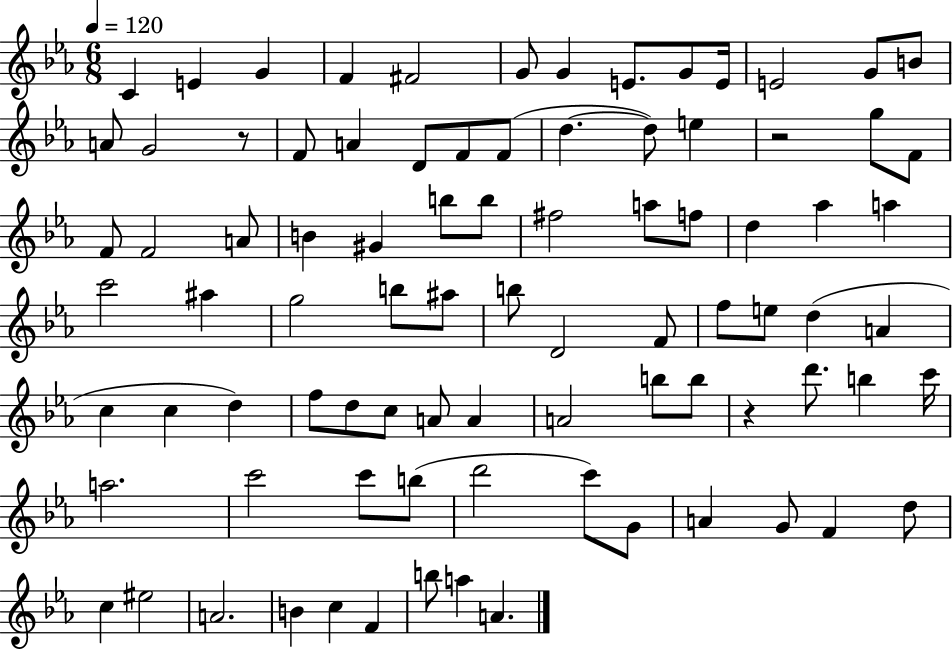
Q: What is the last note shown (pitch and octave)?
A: A4